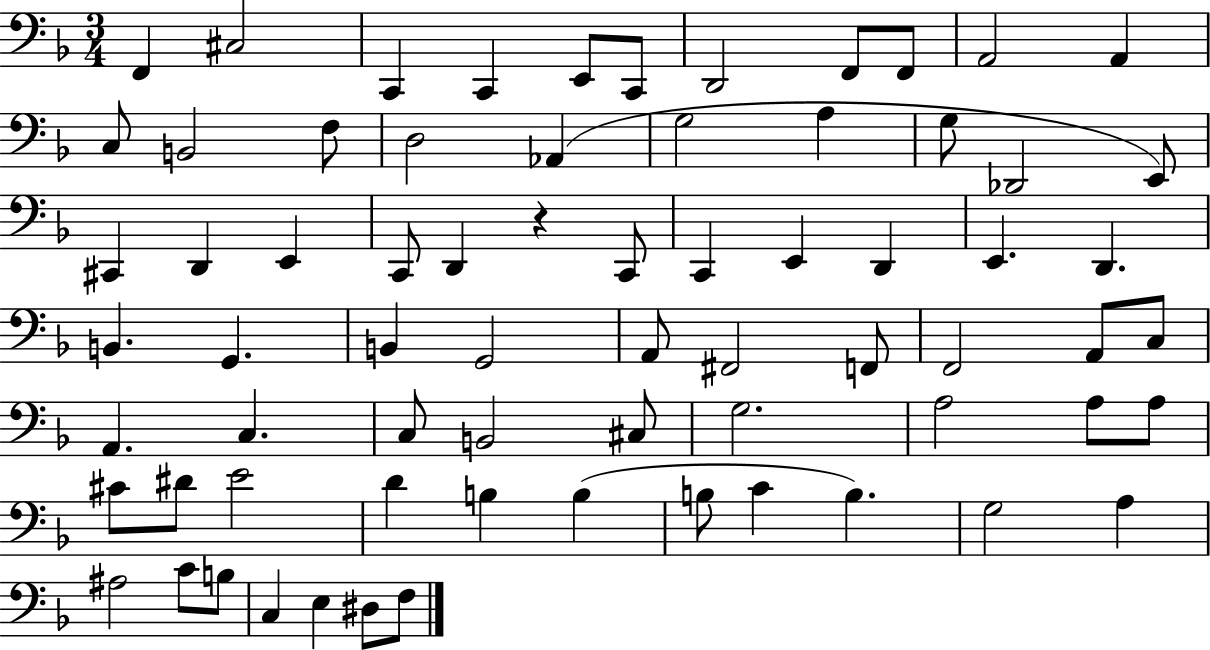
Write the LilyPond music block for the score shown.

{
  \clef bass
  \numericTimeSignature
  \time 3/4
  \key f \major
  f,4 cis2 | c,4 c,4 e,8 c,8 | d,2 f,8 f,8 | a,2 a,4 | \break c8 b,2 f8 | d2 aes,4( | g2 a4 | g8 des,2 e,8) | \break cis,4 d,4 e,4 | c,8 d,4 r4 c,8 | c,4 e,4 d,4 | e,4. d,4. | \break b,4. g,4. | b,4 g,2 | a,8 fis,2 f,8 | f,2 a,8 c8 | \break a,4. c4. | c8 b,2 cis8 | g2. | a2 a8 a8 | \break cis'8 dis'8 e'2 | d'4 b4 b4( | b8 c'4 b4.) | g2 a4 | \break ais2 c'8 b8 | c4 e4 dis8 f8 | \bar "|."
}